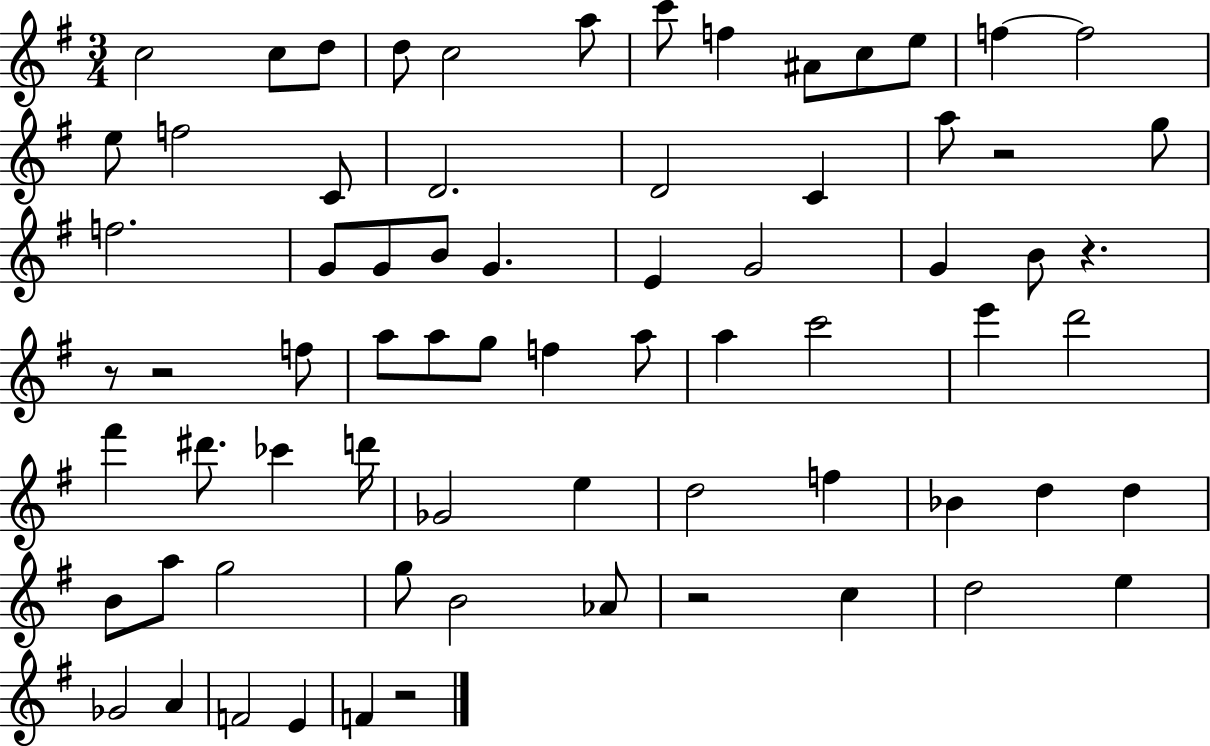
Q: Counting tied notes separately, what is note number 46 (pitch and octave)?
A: E5